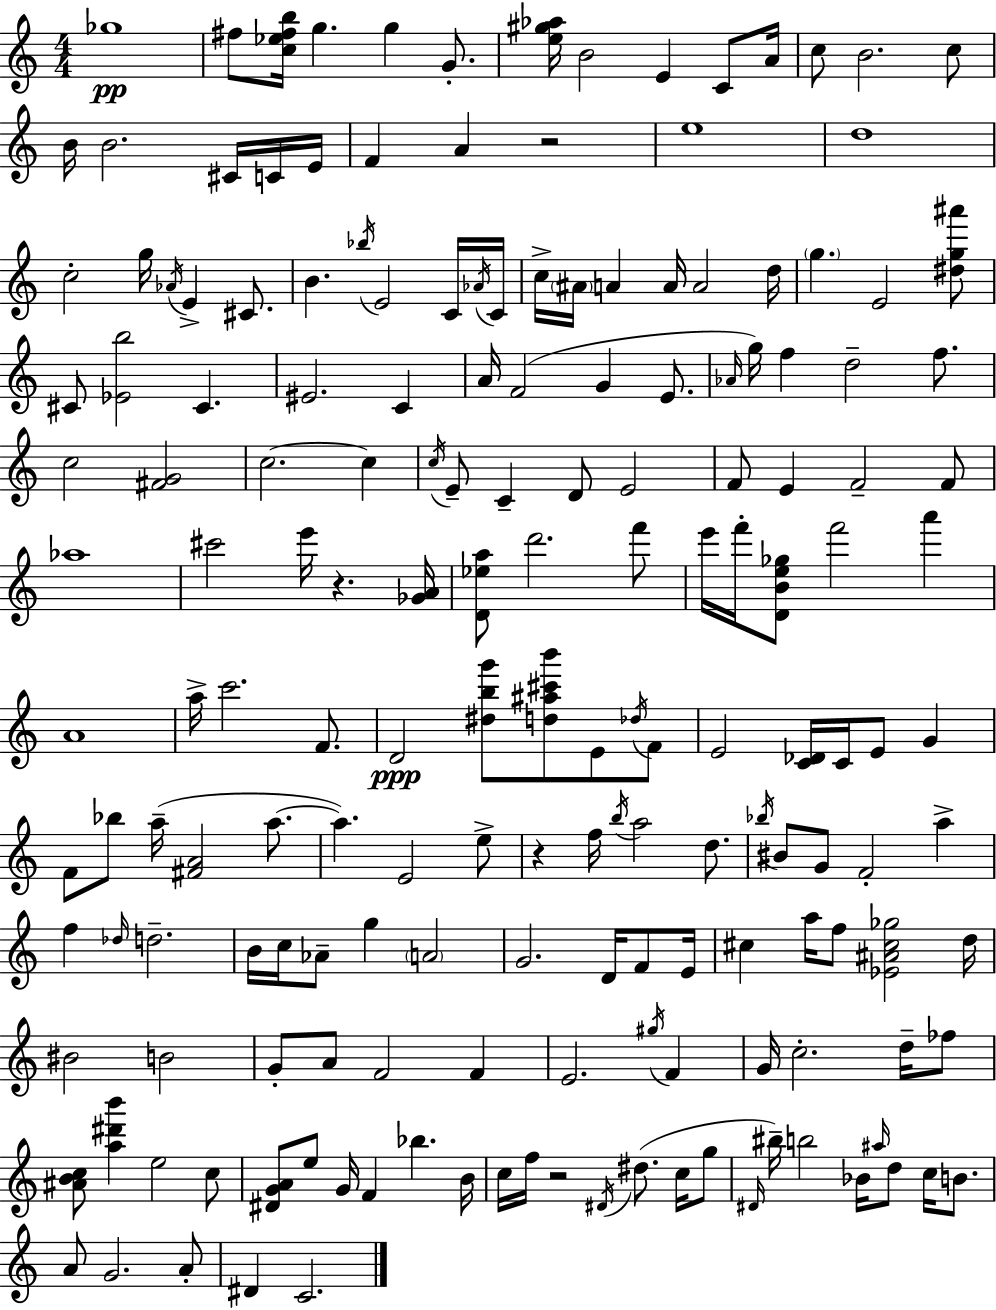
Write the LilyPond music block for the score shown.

{
  \clef treble
  \numericTimeSignature
  \time 4/4
  \key a \minor
  ges''1\pp | fis''8 <c'' ees'' fis'' b''>16 g''4. g''4 g'8.-. | <e'' gis'' aes''>16 b'2 e'4 c'8 a'16 | c''8 b'2. c''8 | \break b'16 b'2. cis'16 c'16 e'16 | f'4 a'4 r2 | e''1 | d''1 | \break c''2-. g''16 \acciaccatura { aes'16 } e'4-> cis'8. | b'4. \acciaccatura { bes''16 } e'2 c'16 \acciaccatura { aes'16 } c'16 | c''16-> \parenthesize ais'16 a'4 a'16 a'2 d''16 | \parenthesize g''4. e'2 <dis'' g'' ais'''>8 | \break cis'8 <ees' b''>2 cis'4. | eis'2. c'4 | a'16 f'2( g'4 e'8. | \grace { aes'16 }) g''16 f''4 d''2-- f''8. | \break c''2 <fis' g'>2 | c''2.~ c''4 | \acciaccatura { c''16 } e'8-- c'4-- d'8 e'2 | f'8 e'4 f'2-- f'8 | \break aes''1 | cis'''2 e'''16 r4. <ges' a'>16 | <d' ees'' a''>8 d'''2. f'''8 | e'''16 f'''16-. <d' b' e'' ges''>8 f'''2 a'''4 | \break a'1 | a''16-> c'''2. f'8. | d'2\ppp <dis'' b'' g'''>8 <d'' ais'' cis''' b'''>8 e'8 \acciaccatura { des''16 } f'8 | e'2 <c' des'>16 c'16 e'8 g'4 | \break f'8 bes''8 a''16--( <fis' a'>2 a''8.~ | a''4.) e'2 e''8-> | r4 f''16 \acciaccatura { b''16 } a''2 d''8. | \acciaccatura { bes''16 } bis'8 g'8 f'2-. a''4-> | \break f''4 \grace { des''16 } d''2.-- | b'16 c''16 aes'8-- g''4 \parenthesize a'2 | g'2. d'16 f'8 e'16 | cis''4 a''16 f''8 <ees' ais' cis'' ges''>2 d''16 | \break bis'2 b'2 | g'8-. a'8 f'2 f'4 | e'2. \acciaccatura { gis''16 } f'4 | g'16 c''2.-. d''16-- fes''8 | \break <ais' b' c''>8 <a'' dis''' b'''>4 e''2 c''8 | <dis' g' a'>8 e''8 g'16 f'4 bes''4. b'16 | c''16 f''16 r2 \acciaccatura { dis'16 }( dis''8. c''16 g''8 | \grace { dis'16 } bis''16--) b''2 bes'16 \grace { ais''16 } d''8 c''16 b'8. | \break a'8 g'2. a'8-. | dis'4 c'2. | \bar "|."
}